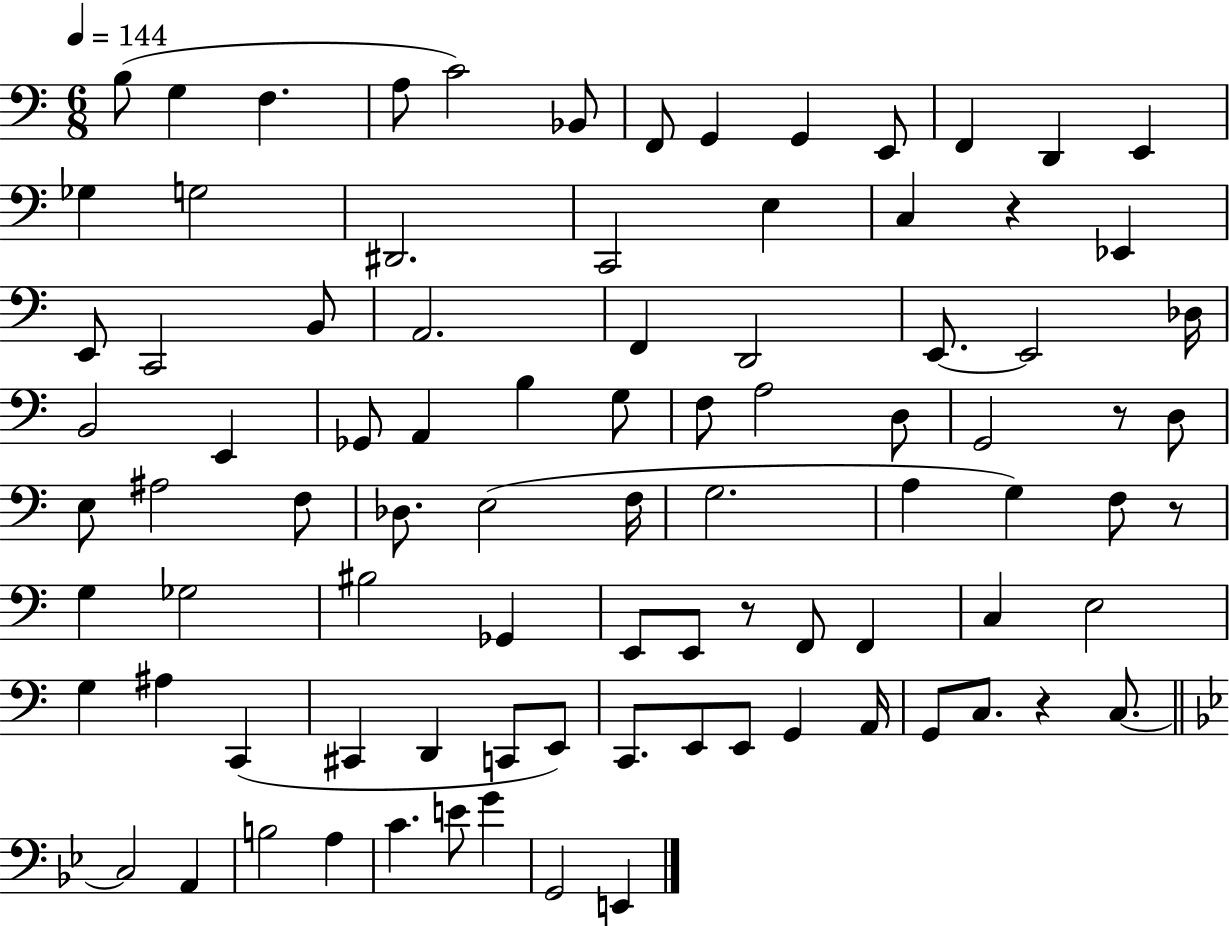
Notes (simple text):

B3/e G3/q F3/q. A3/e C4/h Bb2/e F2/e G2/q G2/q E2/e F2/q D2/q E2/q Gb3/q G3/h D#2/h. C2/h E3/q C3/q R/q Eb2/q E2/e C2/h B2/e A2/h. F2/q D2/h E2/e. E2/h Db3/s B2/h E2/q Gb2/e A2/q B3/q G3/e F3/e A3/h D3/e G2/h R/e D3/e E3/e A#3/h F3/e Db3/e. E3/h F3/s G3/h. A3/q G3/q F3/e R/e G3/q Gb3/h B#3/h Gb2/q E2/e E2/e R/e F2/e F2/q C3/q E3/h G3/q A#3/q C2/q C#2/q D2/q C2/e E2/e C2/e. E2/e E2/e G2/q A2/s G2/e C3/e. R/q C3/e. C3/h A2/q B3/h A3/q C4/q. E4/e G4/q G2/h E2/q